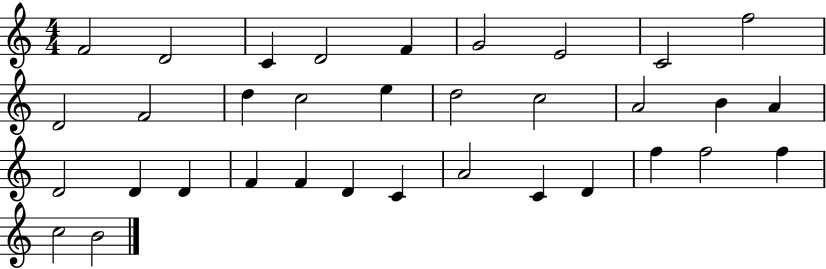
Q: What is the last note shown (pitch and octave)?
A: B4